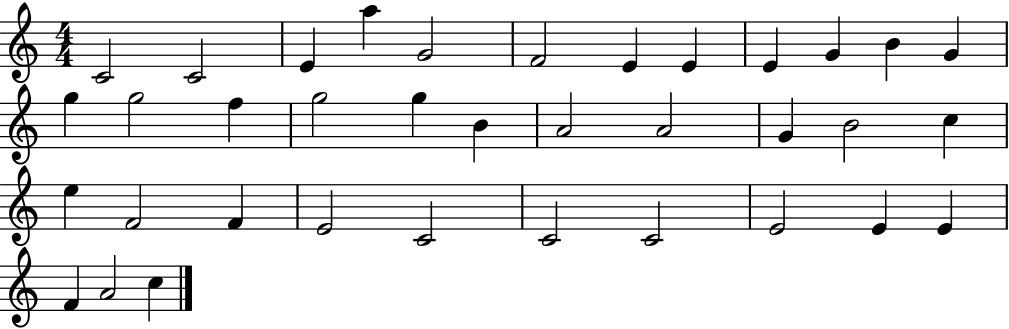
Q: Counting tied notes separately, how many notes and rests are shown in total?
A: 36